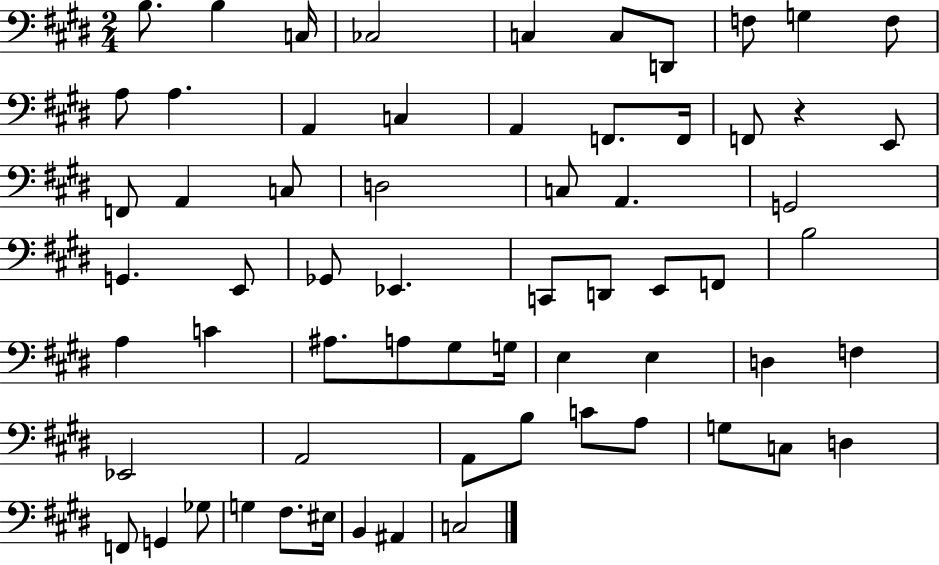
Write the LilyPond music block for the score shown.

{
  \clef bass
  \numericTimeSignature
  \time 2/4
  \key e \major
  b8. b4 c16 | ces2 | c4 c8 d,8 | f8 g4 f8 | \break a8 a4. | a,4 c4 | a,4 f,8. f,16 | f,8 r4 e,8 | \break f,8 a,4 c8 | d2 | c8 a,4. | g,2 | \break g,4. e,8 | ges,8 ees,4. | c,8 d,8 e,8 f,8 | b2 | \break a4 c'4 | ais8. a8 gis8 g16 | e4 e4 | d4 f4 | \break ees,2 | a,2 | a,8 b8 c'8 a8 | g8 c8 d4 | \break f,8 g,4 ges8 | g4 fis8. eis16 | b,4 ais,4 | c2 | \break \bar "|."
}